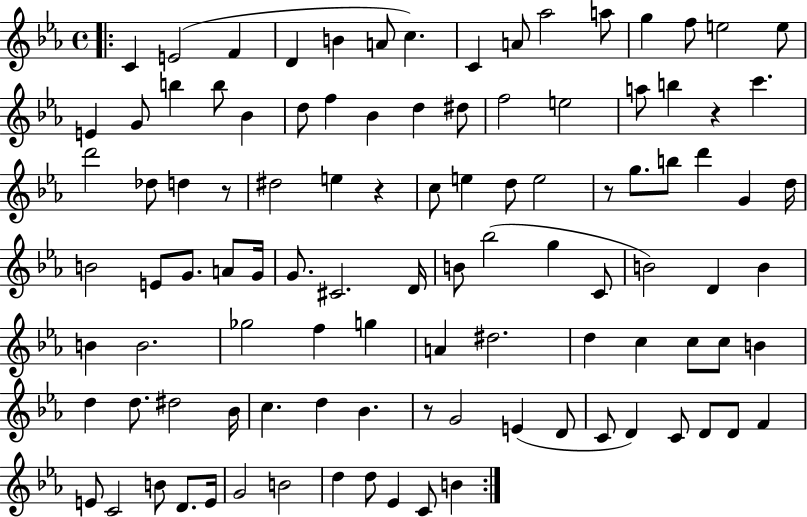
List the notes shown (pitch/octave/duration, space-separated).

C4/q E4/h F4/q D4/q B4/q A4/e C5/q. C4/q A4/e Ab5/h A5/e G5/q F5/e E5/h E5/e E4/q G4/e B5/q B5/e Bb4/q D5/e F5/q Bb4/q D5/q D#5/e F5/h E5/h A5/e B5/q R/q C6/q. D6/h Db5/e D5/q R/e D#5/h E5/q R/q C5/e E5/q D5/e E5/h R/e G5/e. B5/e D6/q G4/q D5/s B4/h E4/e G4/e. A4/e G4/s G4/e. C#4/h. D4/s B4/e Bb5/h G5/q C4/e B4/h D4/q B4/q B4/q B4/h. Gb5/h F5/q G5/q A4/q D#5/h. D5/q C5/q C5/e C5/e B4/q D5/q D5/e. D#5/h Bb4/s C5/q. D5/q Bb4/q. R/e G4/h E4/q D4/e C4/e D4/q C4/e D4/e D4/e F4/q E4/e C4/h B4/e D4/e. E4/s G4/h B4/h D5/q D5/e Eb4/q C4/e B4/q